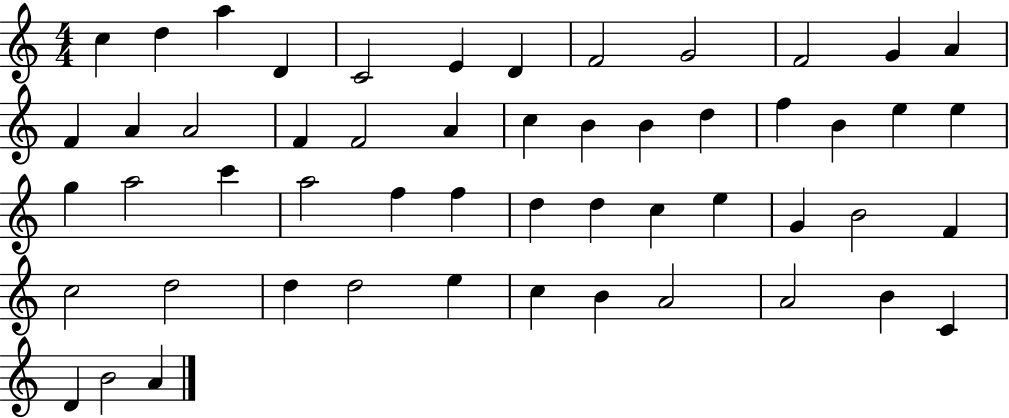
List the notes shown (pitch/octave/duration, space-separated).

C5/q D5/q A5/q D4/q C4/h E4/q D4/q F4/h G4/h F4/h G4/q A4/q F4/q A4/q A4/h F4/q F4/h A4/q C5/q B4/q B4/q D5/q F5/q B4/q E5/q E5/q G5/q A5/h C6/q A5/h F5/q F5/q D5/q D5/q C5/q E5/q G4/q B4/h F4/q C5/h D5/h D5/q D5/h E5/q C5/q B4/q A4/h A4/h B4/q C4/q D4/q B4/h A4/q